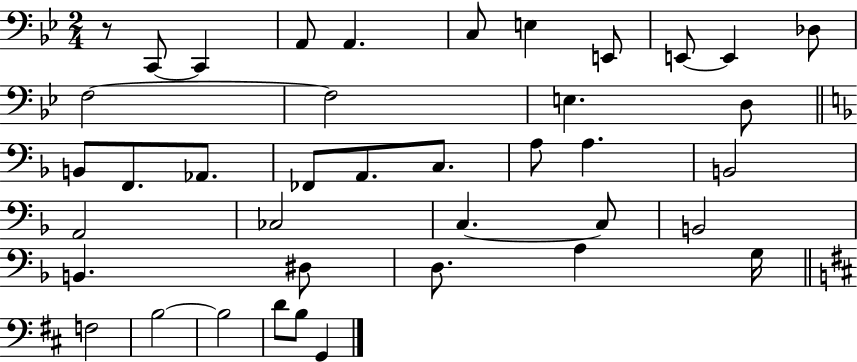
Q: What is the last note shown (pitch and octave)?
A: G2